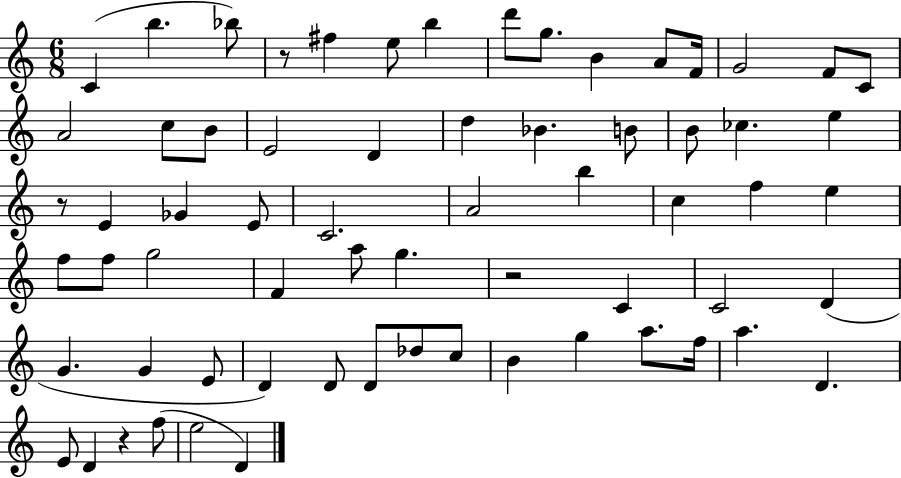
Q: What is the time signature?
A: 6/8